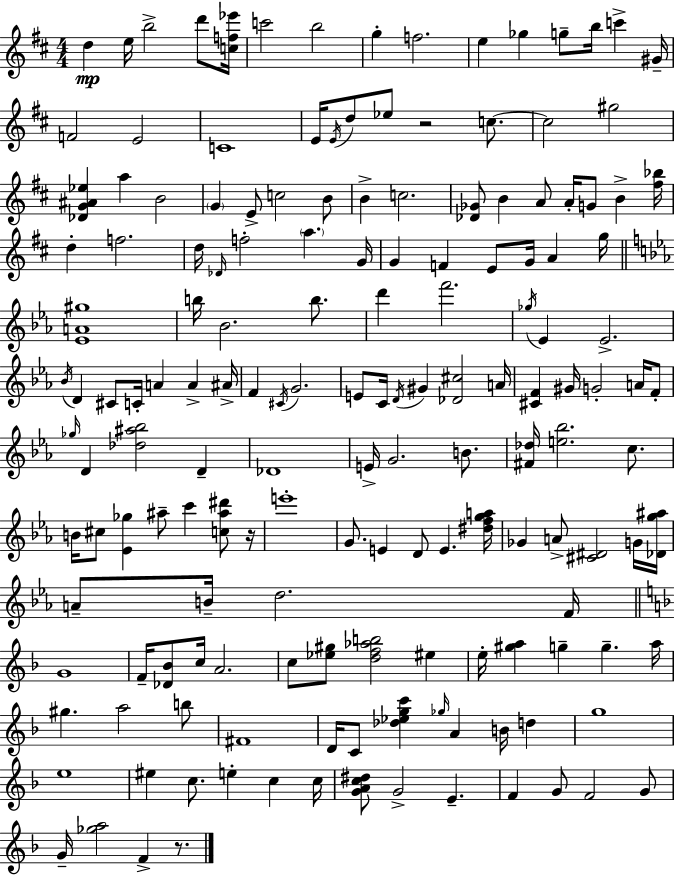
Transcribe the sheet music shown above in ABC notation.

X:1
T:
M:4/4
L:1/8
K:D
!mp!d2 e/2 !accent!b4 d' [=c=f_e']/2 | =c'4 b4 | .g2 =f6 | e2 _g2 !tenuto!=g b/2 !accent!=c'2 !tenuto!^G/2 |
=F4 E4 | =C8 | E/2 {/E/2} d _e z4 =c3/2- | =c4 ^g4 |
[_DG^A_e]2 =a2 B4 | G2 !accent!E =c4 B | !accent!B2 =c6 | [_D_G] B2 A .A/2 =G !accent!B2 [f_b]/2 |
.d2 =f6 | d/2 {_D/2} .=f4 a3 G/2 | G2 =F2 E G/2 A2 g/2 ||
K:Eb
[E=A^g]8 | =b/2 _B6 =b3/2 | d'2 f'6 | {/_g/2} E2 !accent!E6 |
{/B/2} D2 ^C .=C/2 =A2 !accent!=A2 !accent!^A/2 | F2 {/^C/2} G6 | =E C/2 {/D/2} ^G2 [_D^c]4 =A/2 | [^CF]2 ^G/2 .=G4 =A/2 .F |
{_g/2} D2 [_d^ab]4 !tenuto!=D2 | _D8 | !accent!=E/2 G6 =B3/2 | [^F_d]/2 [=eb]6 c3/2 |
=B/2 ^c [E_g]2 !tenuto!^a =c'2 [=c^a^d'] z/2 | .=e'8 | G3/2 =E2 D =E3 [^dfg=a]/2 | _G2 !accent!=A [^C^D]4 =G/2 [_D=g^a]/2 |
!tenuto!=A !tenuto!=B/2 d6 F/2 ||
K:F
G8 | !tenuto!F/2 [_DB] c/2 A6 | c [_e^g] [df_a=b]4 ^e2 | .e/2 [^ga]2 !tenuto!=g2 !tenuto!=g3 a/2 |
^g3 a4 =b | ^F8 | D/2 C [_d_egc']2 {_g/2} A2 =B/2 =d2 | g8 |
e8 | ^e2 c3/2 .=e2 c2 c/2 | [GAc^d] !accent!G4 !tenuto!E3 | F2 G F4 G |
!tenuto!G/2 [_ga]4 !accent!F2 z3/2 |]